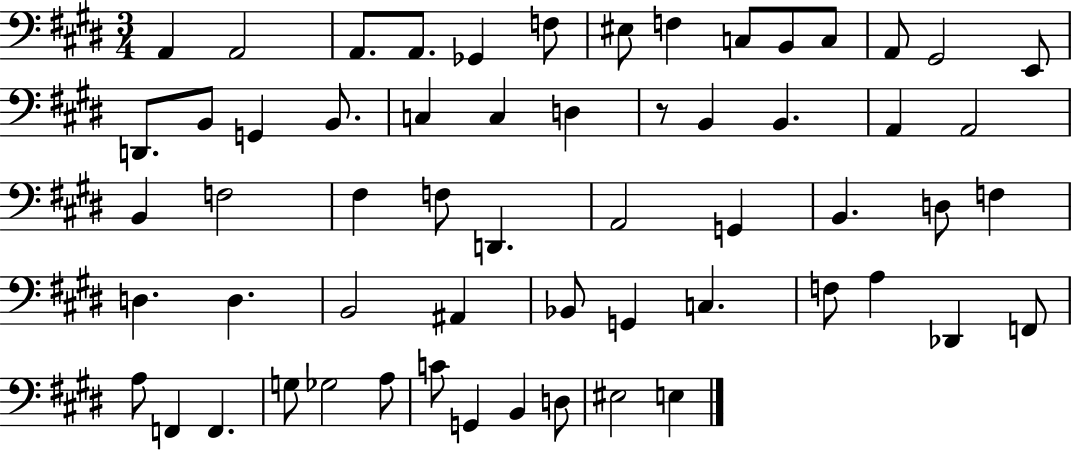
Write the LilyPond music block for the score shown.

{
  \clef bass
  \numericTimeSignature
  \time 3/4
  \key e \major
  a,4 a,2 | a,8. a,8. ges,4 f8 | eis8 f4 c8 b,8 c8 | a,8 gis,2 e,8 | \break d,8. b,8 g,4 b,8. | c4 c4 d4 | r8 b,4 b,4. | a,4 a,2 | \break b,4 f2 | fis4 f8 d,4. | a,2 g,4 | b,4. d8 f4 | \break d4. d4. | b,2 ais,4 | bes,8 g,4 c4. | f8 a4 des,4 f,8 | \break a8 f,4 f,4. | g8 ges2 a8 | c'8 g,4 b,4 d8 | eis2 e4 | \break \bar "|."
}